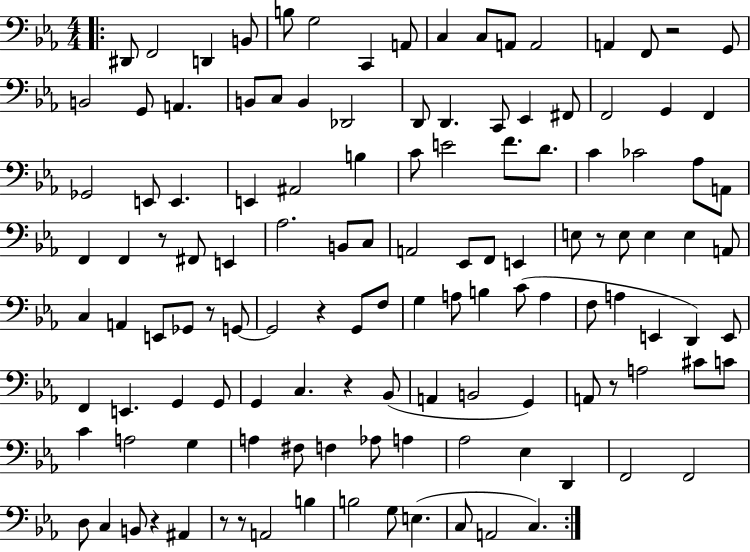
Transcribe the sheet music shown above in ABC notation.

X:1
T:
M:4/4
L:1/8
K:Eb clef=bass
|: ^D,, F,,4 =D,,2 =B,, | =B, G,4 C,,2 =A,, | C,2 C, =A,, =A,,4 | =A,,2 F,, z4 G,, |
=B,,4 G,, =A,,3 | =B,, C, =B,,2 _D,,4 | D,, D,,3 C,, E,,2 ^F,, | F,,4 G,,2 F,,2 |
_G,,4 =E,, =E,,3 | =E,,2 ^A,,4 =B,2 | C =E4 F3/2 D3/2 | C2 _C4 A, =A,, |
F,,2 F,,2 z ^F,, =E,,2 | A,6 =B,, C, | =A,,4 E,, F,, =E,,2 | =E, z =E, =E,2 =E,2 =A,, |
C,2 =A,,2 =E,, _G,, z =G,,- | G,,4 z2 G,, F, | G,2 =A, =B,2 (C =A,2 | F, =A,2 =E,,2 D,,2) =E,, |
F,,2 =E,,3 G,,2 G,, | G,,2 C,3 z2 (B,, | =A,,2 =B,,4 G,,2) | =A,, z =A,4 ^C =C |
C2 =A,4 G,2 | =A,2 ^F, =F,2 _A, =A,2 | A,4 E,2 D,,2 | F,,4 F,,4 |
D, C,2 =B,, z2 ^A,,2 | z z =A,,4 =B,2 | =B,4 G, (=E,3 | C, =A,,4 C,3) :|